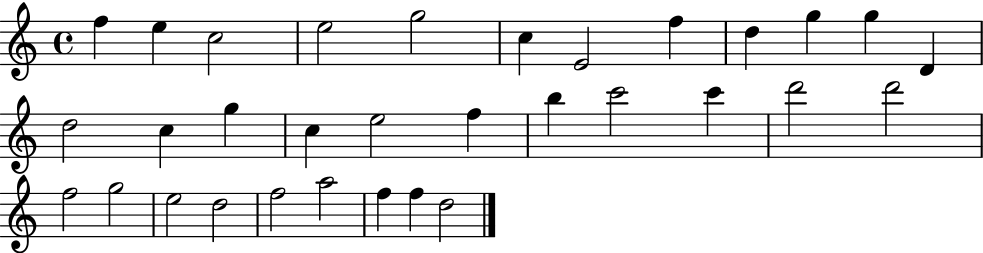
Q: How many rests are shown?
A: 0